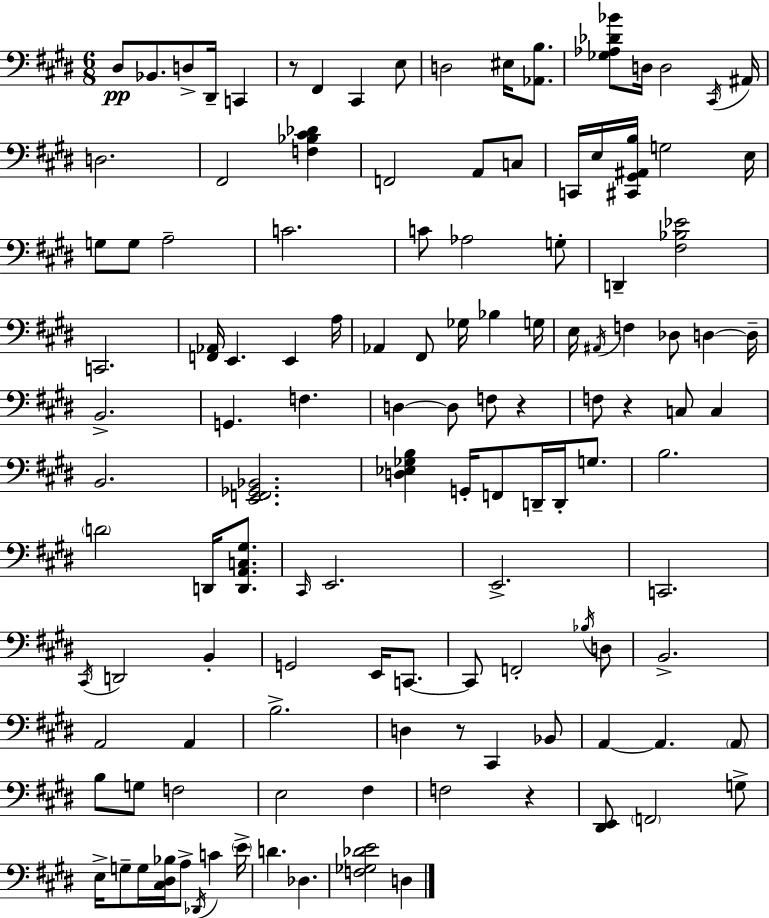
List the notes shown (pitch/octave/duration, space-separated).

D#3/e Bb2/e. D3/e D#2/s C2/q R/e F#2/q C#2/q E3/e D3/h E#3/s [Ab2,B3]/e. [Gb3,Ab3,Db4,Bb4]/e D3/s D3/h {C#2/s} A#2/s D3/h. F#2/h [F3,Bb3,C#4,Db4]/q F2/h A2/e C3/e C2/s E3/s [C#2,G#2,A#2,B3]/s G3/h E3/s G3/e G3/e A3/h C4/h. C4/e Ab3/h G3/e D2/q [F#3,Bb3,Eb4]/h C2/h. [F2,Ab2]/s E2/q. E2/q A3/s Ab2/q F#2/e Gb3/s Bb3/q G3/s E3/s {A#2/s} F3/q Db3/e D3/q D3/s B2/h. G2/q. F3/q. D3/q D3/e F3/e R/q F3/e R/q C3/e C3/q B2/h. [E2,F2,Gb2,Bb2]/h. [D3,Eb3,Gb3,B3]/q G2/s F2/e D2/s D2/s G3/e. B3/h. D4/h D2/s [D2,A2,C3,G#3]/e. {C#2/s} E2/h. E2/h. C2/h. {C#2/s} D2/h B2/q G2/h E2/s C2/e. C2/e F2/h {Bb3/s} D3/e B2/h. A2/h A2/q B3/h. D3/q R/e C#2/q Bb2/e A2/q A2/q. A2/e B3/e G3/e F3/h E3/h F#3/q F3/h R/q [D#2,E2]/e F2/h G3/e E3/s G3/e G3/s [C#3,D#3,Bb3]/s A3/e {Db2/s} C4/q E4/s D4/q. Db3/q. [F3,Gb3,Db4,E4]/h D3/q